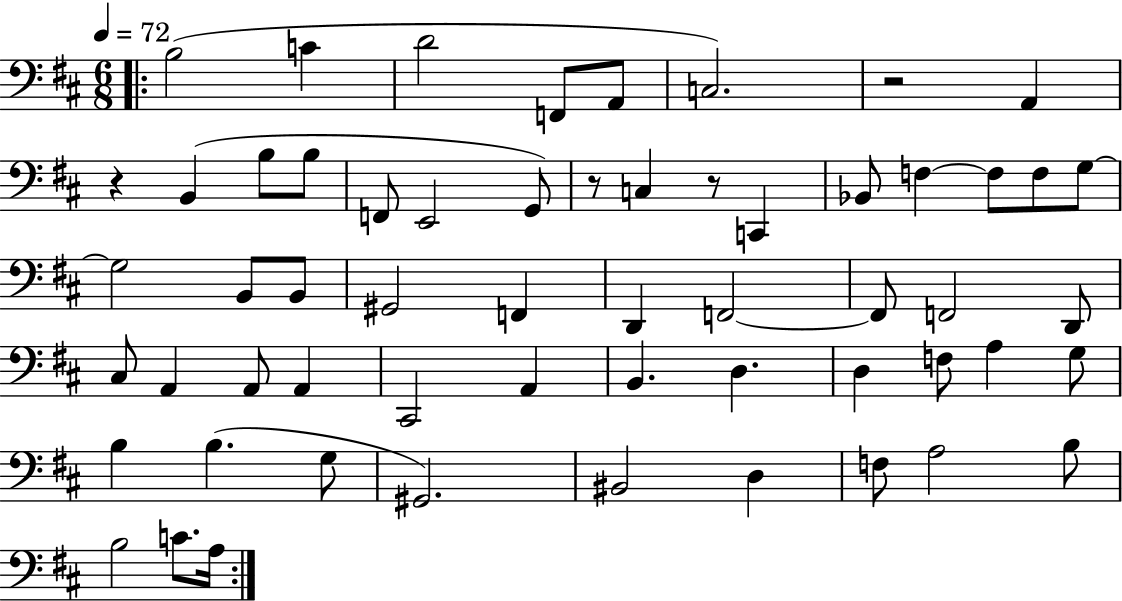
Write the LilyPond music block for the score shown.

{
  \clef bass
  \numericTimeSignature
  \time 6/8
  \key d \major
  \tempo 4 = 72
  \repeat volta 2 { \bar ".|:" b2( c'4 | d'2 f,8 a,8 | c2.) | r2 a,4 | \break r4 b,4( b8 b8 | f,8 e,2 g,8) | r8 c4 r8 c,4 | bes,8 f4~ f8 f8 g8~ | \break g2 b,8 b,8 | gis,2 f,4 | d,4 f,2~ | f,8 f,2 d,8 | \break cis8 a,4 a,8 a,4 | cis,2 a,4 | b,4. d4. | d4 f8 a4 g8 | \break b4 b4.( g8 | gis,2.) | bis,2 d4 | f8 a2 b8 | \break b2 c'8. a16 | }
}